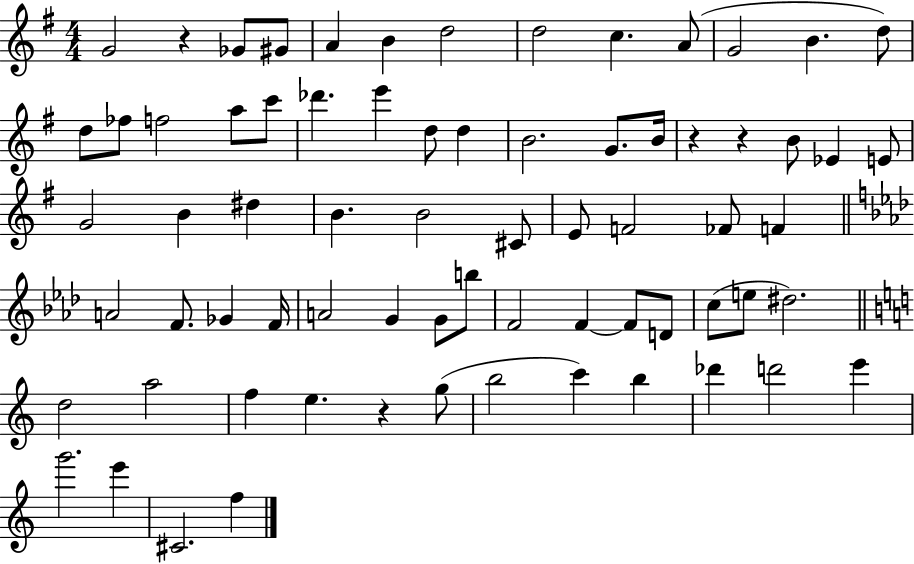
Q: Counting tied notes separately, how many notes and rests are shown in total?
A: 71